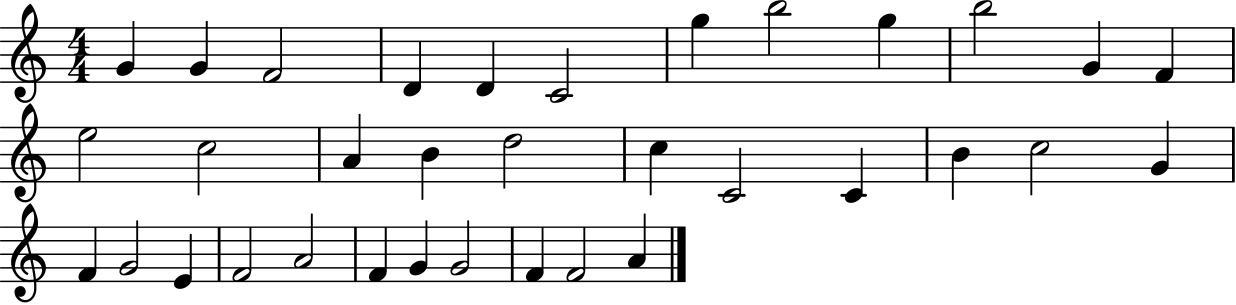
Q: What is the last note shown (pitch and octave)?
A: A4